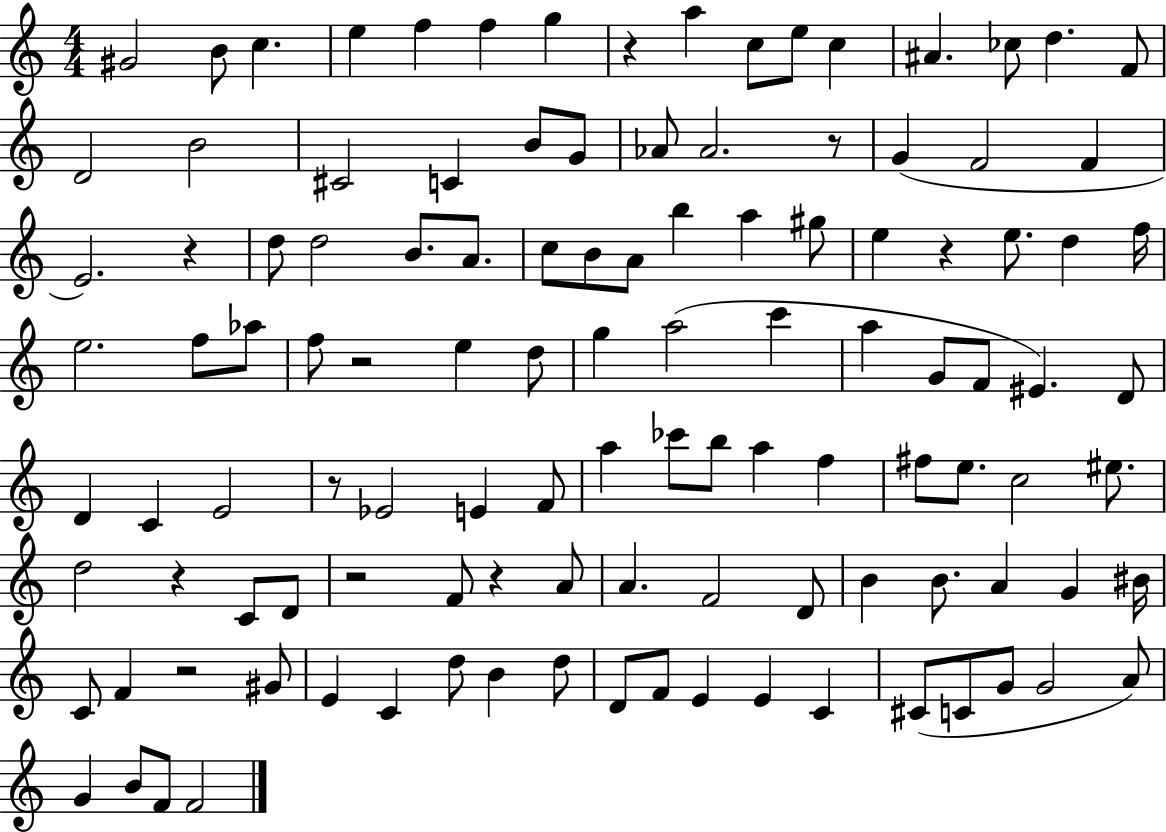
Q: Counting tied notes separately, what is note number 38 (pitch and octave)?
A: E5